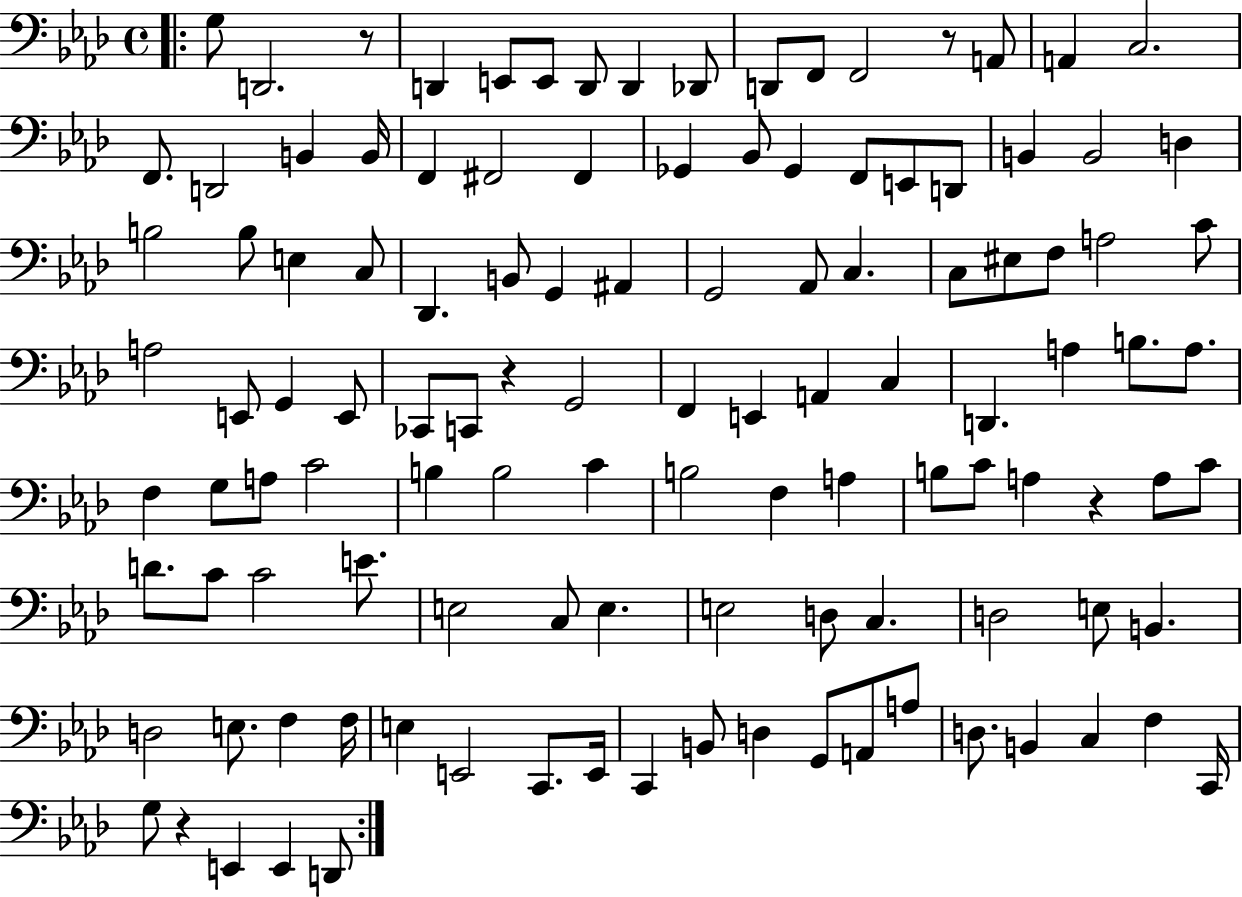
{
  \clef bass
  \time 4/4
  \defaultTimeSignature
  \key aes \major
  \repeat volta 2 { \bar ".|:" g8 d,2. r8 | d,4 e,8 e,8 d,8 d,4 des,8 | d,8 f,8 f,2 r8 a,8 | a,4 c2. | \break f,8. d,2 b,4 b,16 | f,4 fis,2 fis,4 | ges,4 bes,8 ges,4 f,8 e,8 d,8 | b,4 b,2 d4 | \break b2 b8 e4 c8 | des,4. b,8 g,4 ais,4 | g,2 aes,8 c4. | c8 eis8 f8 a2 c'8 | \break a2 e,8 g,4 e,8 | ces,8 c,8 r4 g,2 | f,4 e,4 a,4 c4 | d,4. a4 b8. a8. | \break f4 g8 a8 c'2 | b4 b2 c'4 | b2 f4 a4 | b8 c'8 a4 r4 a8 c'8 | \break d'8. c'8 c'2 e'8. | e2 c8 e4. | e2 d8 c4. | d2 e8 b,4. | \break d2 e8. f4 f16 | e4 e,2 c,8. e,16 | c,4 b,8 d4 g,8 a,8 a8 | d8. b,4 c4 f4 c,16 | \break g8 r4 e,4 e,4 d,8 | }
}